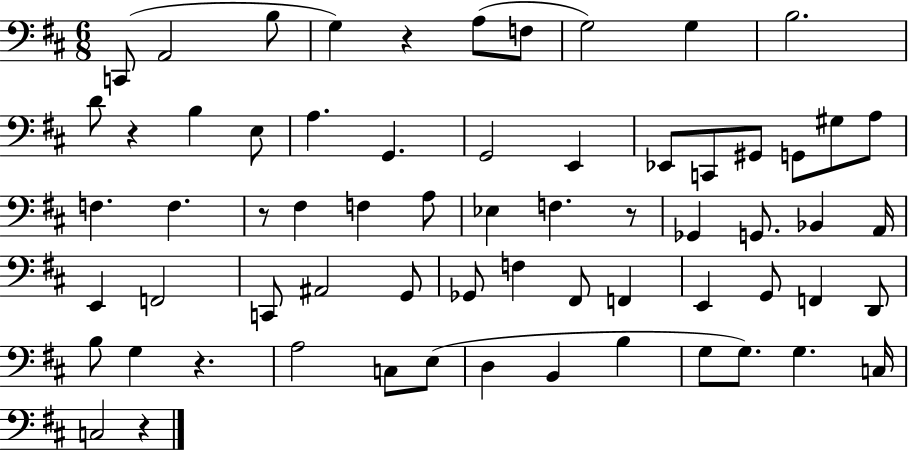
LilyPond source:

{
  \clef bass
  \numericTimeSignature
  \time 6/8
  \key d \major
  c,8( a,2 b8 | g4) r4 a8( f8 | g2) g4 | b2. | \break d'8 r4 b4 e8 | a4. g,4. | g,2 e,4 | ees,8 c,8 gis,8 g,8 gis8 a8 | \break f4. f4. | r8 fis4 f4 a8 | ees4 f4. r8 | ges,4 g,8. bes,4 a,16 | \break e,4 f,2 | c,8 ais,2 g,8 | ges,8 f4 fis,8 f,4 | e,4 g,8 f,4 d,8 | \break b8 g4 r4. | a2 c8 e8( | d4 b,4 b4 | g8 g8.) g4. c16 | \break c2 r4 | \bar "|."
}